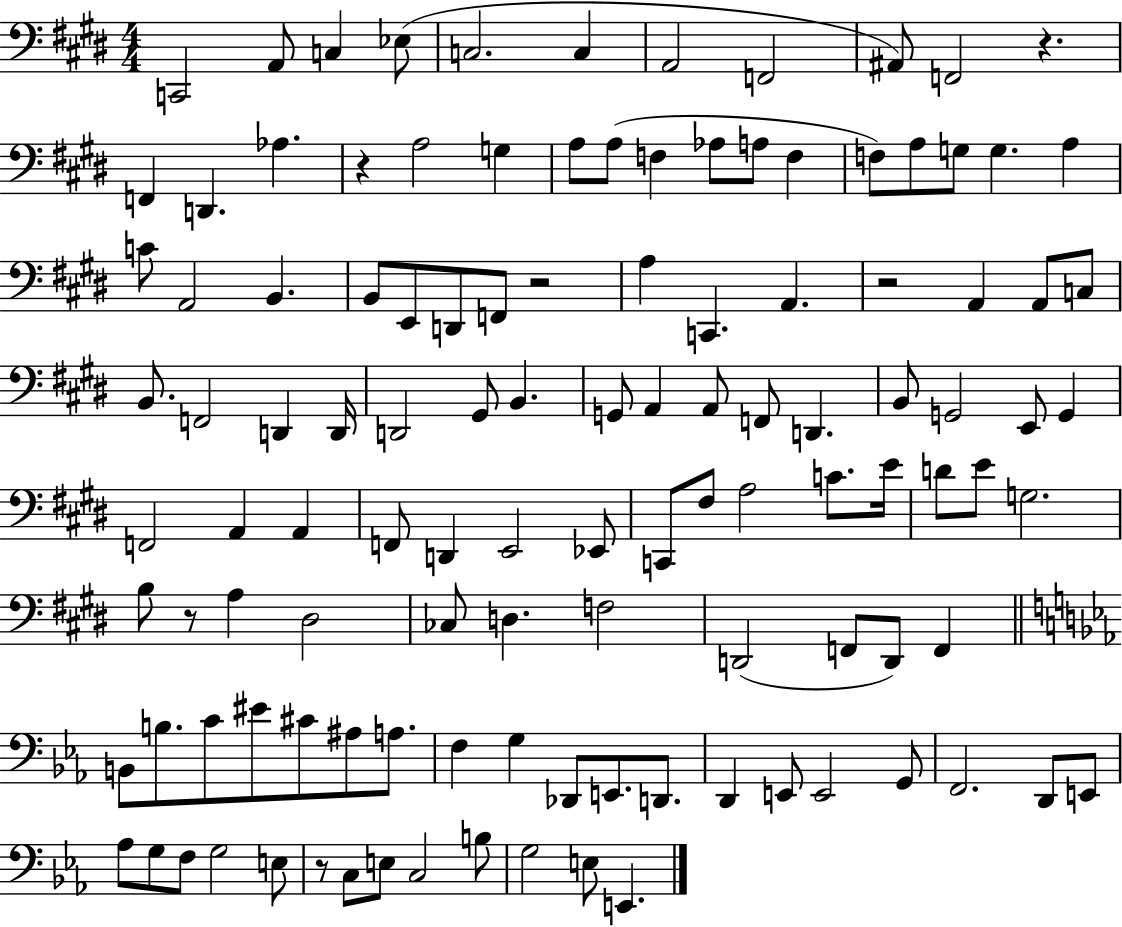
X:1
T:
M:4/4
L:1/8
K:E clef=bass
=C,,4 A,, =C,2 (_E, | =C,6 =C,2 | A,,4 =F,,4 | ^A,,) =F,,4 z3 |
=F,,2 =D,,3 _A,3 | z2 A,4 =G,2 | A, (A, =F,2 _A, =A, =F,2 | =F,) A, =G, =G,3 A,2 |
=C A,,4 B,,3 | B,, E,, =D,, =F,, z4 | A,2 =C,,3 A,,3 | z4 A,,2 A,, =C, |
B,,3/2 =F,,4 =D,,2 =D,,/2 | =D,,4 G,, B,,3 | =G,, A,,2 A,, =F,, =D,,3 | B,, =G,,4 E,, =G,,2 |
=F,,4 A,,2 A,,2 | =F,, =D,,2 E,,4 _E,, | =C,, F, A,4 =C3/2 E/2 | =D E =G,6 |
B, z A,2 D,4 | _C, =D,3 =F,4 | (=D,,4 =F,, =D,,) =F,,2 ||
K:Cm clef=bass
=B,, =B,3/2 C ^E ^C ^A, =A,3/2 | F,2 G,2 _D,, =E,,3/2 =D,,3/2 | D,,2 =E,, =E,,4 G,, | F,,6 D,, =E,, |
A, G, F, G,4 =E, | z C, =E, C,4 =B, | G,4 =E, =E,,3 |]